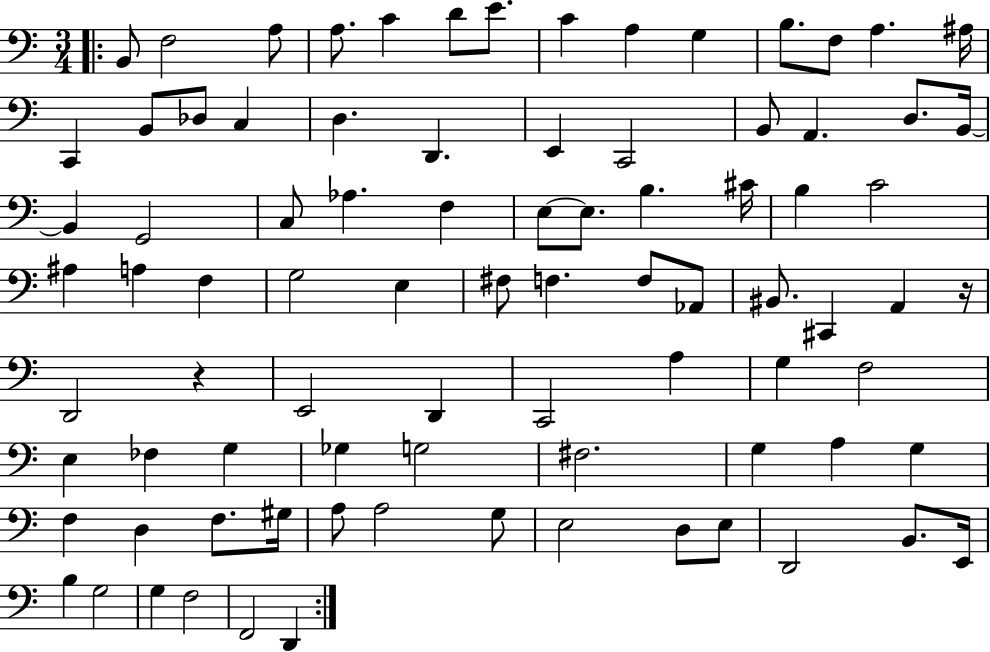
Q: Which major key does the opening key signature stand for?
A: C major